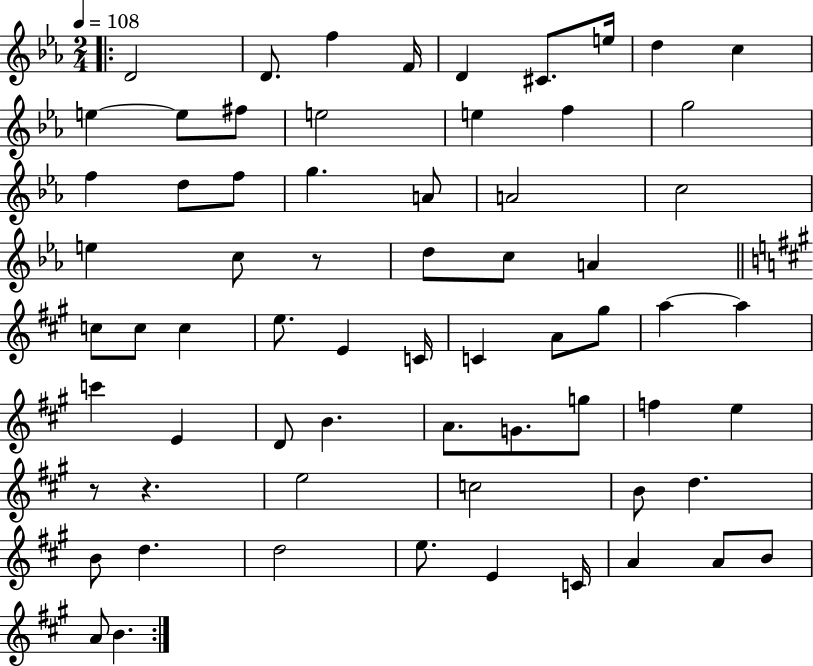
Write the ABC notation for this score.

X:1
T:
M:2/4
L:1/8
Q:1/4=108
K:Eb
|: D4 | D3/2 f2 F/2 | D2 ^C3/2 =e/2 | d2 c2 |
=e2- =e ^f | =e4 | =e2 f2 | g4 |
f2 d f | g3 =A | =A4 | c4 |
=e2 c z | d c =A2 ||
K:A
=c =c =c2 | e3/2 E2 =C/2 | =C2 A g | a2- a2 |
=c'2 E2 | D B3 | A3/2 =G3/2 =g | =f2 e2 |
z z3 | e4 | =c4 | B d3 |
B d3 | d4 | e3/2 E2 =C/2 | A2 A B |
A B3 :|